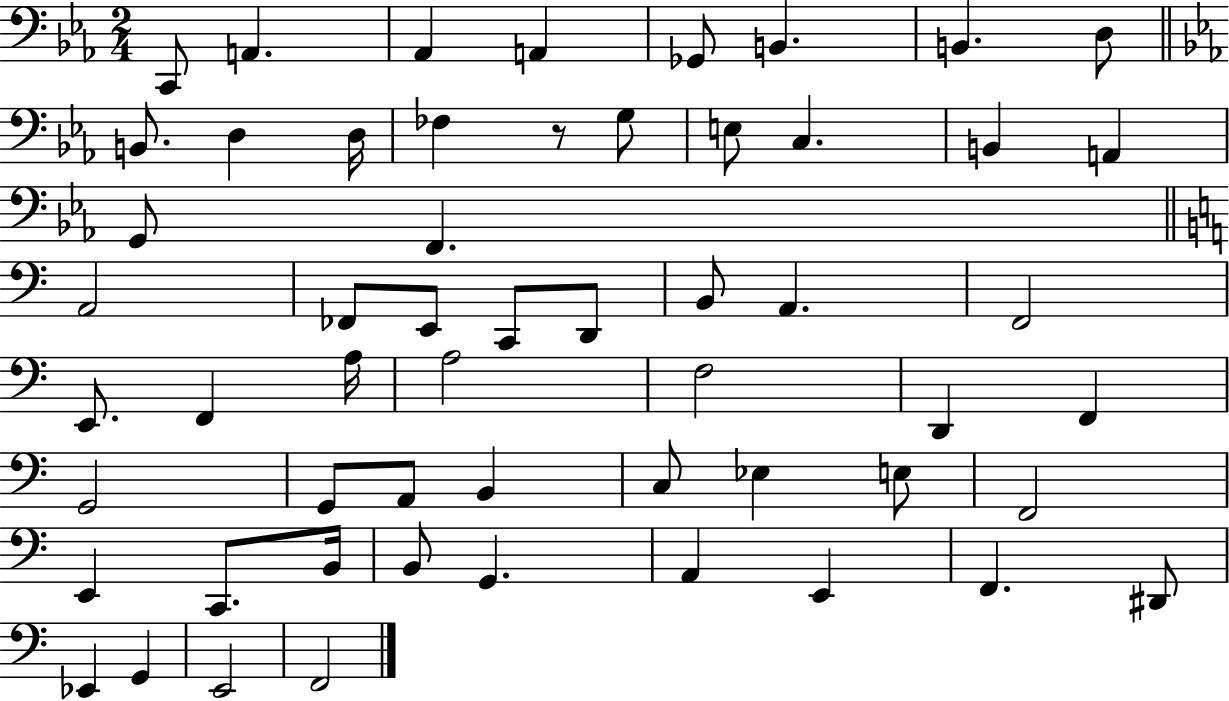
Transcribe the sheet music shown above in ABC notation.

X:1
T:
M:2/4
L:1/8
K:Eb clef=bass
C,, =A,,3 | A,,2 =A,,2 | _G,, =B,,3 | =B,,3 D, ||
K:Eb clef=bass
=B,,3/2 D,2 D,/2 | _F,2 z G, | =E, C,3 | =B,,2 =A,,2 |
G,, F,,3 ||
K:C clef=bass
A,,4 | _F,, E,, C,, D,, | B,, A,,3 | F,,4 |
E,,3/2 F,,2 A,/2 | A,4 | F,4 | D,,2 F,,2 |
G,,4 | G,, A,, B,,2 | C, _E,2 =E, | F,,4 |
E,,2 C,,3/2 B,,/2 | B,, G,,3 | A,,2 E,,2 | F,,3 ^D,, |
_E,,2 G,,2 | E,,4 | F,,4 |]